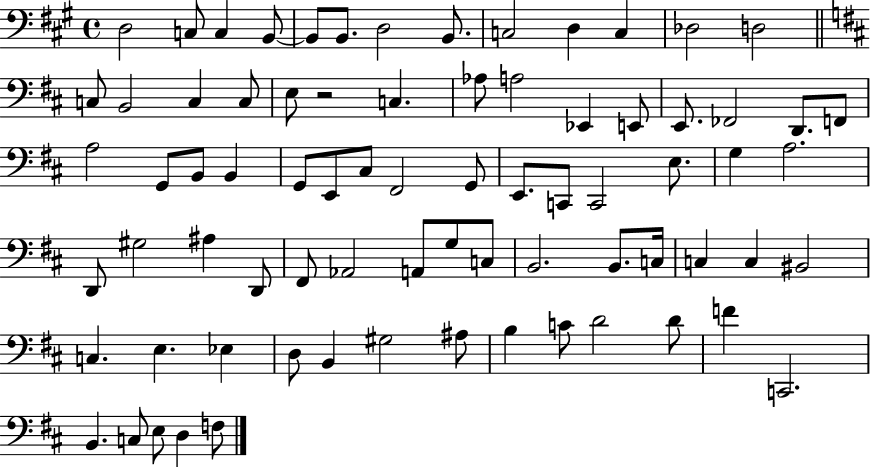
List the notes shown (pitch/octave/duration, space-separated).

D3/h C3/e C3/q B2/e B2/e B2/e. D3/h B2/e. C3/h D3/q C3/q Db3/h D3/h C3/e B2/h C3/q C3/e E3/e R/h C3/q. Ab3/e A3/h Eb2/q E2/e E2/e. Fb2/h D2/e. F2/e A3/h G2/e B2/e B2/q G2/e E2/e C#3/e F#2/h G2/e E2/e. C2/e C2/h E3/e. G3/q A3/h. D2/e G#3/h A#3/q D2/e F#2/e Ab2/h A2/e G3/e C3/e B2/h. B2/e. C3/s C3/q C3/q B#2/h C3/q. E3/q. Eb3/q D3/e B2/q G#3/h A#3/e B3/q C4/e D4/h D4/e F4/q C2/h. B2/q. C3/e E3/e D3/q F3/e